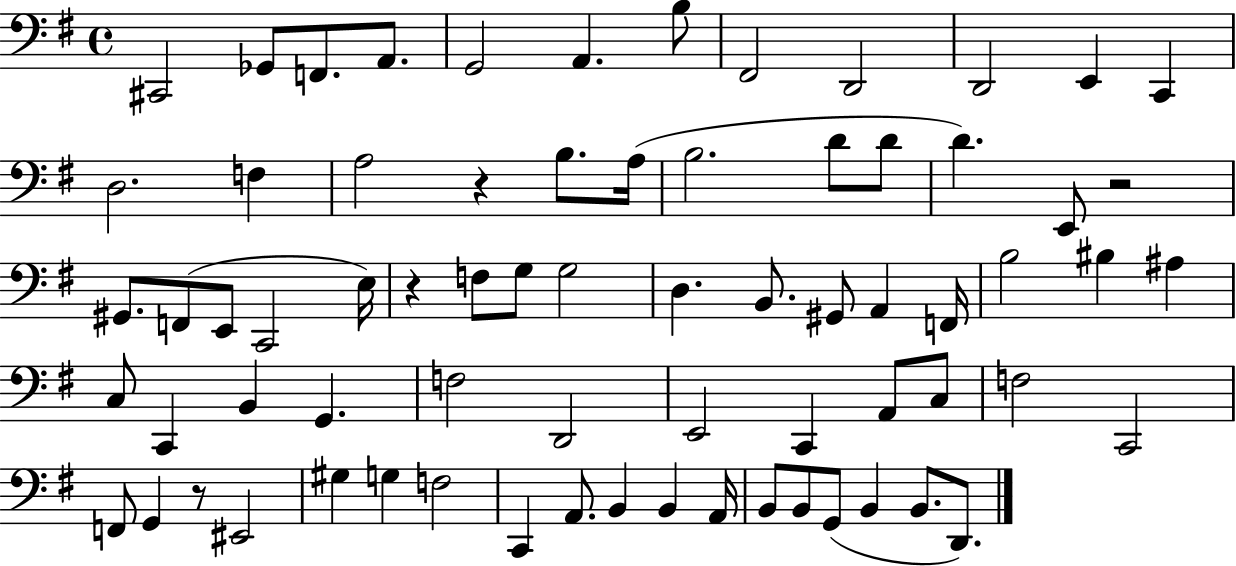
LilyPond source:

{
  \clef bass
  \time 4/4
  \defaultTimeSignature
  \key g \major
  cis,2 ges,8 f,8. a,8. | g,2 a,4. b8 | fis,2 d,2 | d,2 e,4 c,4 | \break d2. f4 | a2 r4 b8. a16( | b2. d'8 d'8 | d'4.) e,8 r2 | \break gis,8. f,8( e,8 c,2 e16) | r4 f8 g8 g2 | d4. b,8. gis,8 a,4 f,16 | b2 bis4 ais4 | \break c8 c,4 b,4 g,4. | f2 d,2 | e,2 c,4 a,8 c8 | f2 c,2 | \break f,8 g,4 r8 eis,2 | gis4 g4 f2 | c,4 a,8. b,4 b,4 a,16 | b,8 b,8 g,8( b,4 b,8. d,8.) | \break \bar "|."
}